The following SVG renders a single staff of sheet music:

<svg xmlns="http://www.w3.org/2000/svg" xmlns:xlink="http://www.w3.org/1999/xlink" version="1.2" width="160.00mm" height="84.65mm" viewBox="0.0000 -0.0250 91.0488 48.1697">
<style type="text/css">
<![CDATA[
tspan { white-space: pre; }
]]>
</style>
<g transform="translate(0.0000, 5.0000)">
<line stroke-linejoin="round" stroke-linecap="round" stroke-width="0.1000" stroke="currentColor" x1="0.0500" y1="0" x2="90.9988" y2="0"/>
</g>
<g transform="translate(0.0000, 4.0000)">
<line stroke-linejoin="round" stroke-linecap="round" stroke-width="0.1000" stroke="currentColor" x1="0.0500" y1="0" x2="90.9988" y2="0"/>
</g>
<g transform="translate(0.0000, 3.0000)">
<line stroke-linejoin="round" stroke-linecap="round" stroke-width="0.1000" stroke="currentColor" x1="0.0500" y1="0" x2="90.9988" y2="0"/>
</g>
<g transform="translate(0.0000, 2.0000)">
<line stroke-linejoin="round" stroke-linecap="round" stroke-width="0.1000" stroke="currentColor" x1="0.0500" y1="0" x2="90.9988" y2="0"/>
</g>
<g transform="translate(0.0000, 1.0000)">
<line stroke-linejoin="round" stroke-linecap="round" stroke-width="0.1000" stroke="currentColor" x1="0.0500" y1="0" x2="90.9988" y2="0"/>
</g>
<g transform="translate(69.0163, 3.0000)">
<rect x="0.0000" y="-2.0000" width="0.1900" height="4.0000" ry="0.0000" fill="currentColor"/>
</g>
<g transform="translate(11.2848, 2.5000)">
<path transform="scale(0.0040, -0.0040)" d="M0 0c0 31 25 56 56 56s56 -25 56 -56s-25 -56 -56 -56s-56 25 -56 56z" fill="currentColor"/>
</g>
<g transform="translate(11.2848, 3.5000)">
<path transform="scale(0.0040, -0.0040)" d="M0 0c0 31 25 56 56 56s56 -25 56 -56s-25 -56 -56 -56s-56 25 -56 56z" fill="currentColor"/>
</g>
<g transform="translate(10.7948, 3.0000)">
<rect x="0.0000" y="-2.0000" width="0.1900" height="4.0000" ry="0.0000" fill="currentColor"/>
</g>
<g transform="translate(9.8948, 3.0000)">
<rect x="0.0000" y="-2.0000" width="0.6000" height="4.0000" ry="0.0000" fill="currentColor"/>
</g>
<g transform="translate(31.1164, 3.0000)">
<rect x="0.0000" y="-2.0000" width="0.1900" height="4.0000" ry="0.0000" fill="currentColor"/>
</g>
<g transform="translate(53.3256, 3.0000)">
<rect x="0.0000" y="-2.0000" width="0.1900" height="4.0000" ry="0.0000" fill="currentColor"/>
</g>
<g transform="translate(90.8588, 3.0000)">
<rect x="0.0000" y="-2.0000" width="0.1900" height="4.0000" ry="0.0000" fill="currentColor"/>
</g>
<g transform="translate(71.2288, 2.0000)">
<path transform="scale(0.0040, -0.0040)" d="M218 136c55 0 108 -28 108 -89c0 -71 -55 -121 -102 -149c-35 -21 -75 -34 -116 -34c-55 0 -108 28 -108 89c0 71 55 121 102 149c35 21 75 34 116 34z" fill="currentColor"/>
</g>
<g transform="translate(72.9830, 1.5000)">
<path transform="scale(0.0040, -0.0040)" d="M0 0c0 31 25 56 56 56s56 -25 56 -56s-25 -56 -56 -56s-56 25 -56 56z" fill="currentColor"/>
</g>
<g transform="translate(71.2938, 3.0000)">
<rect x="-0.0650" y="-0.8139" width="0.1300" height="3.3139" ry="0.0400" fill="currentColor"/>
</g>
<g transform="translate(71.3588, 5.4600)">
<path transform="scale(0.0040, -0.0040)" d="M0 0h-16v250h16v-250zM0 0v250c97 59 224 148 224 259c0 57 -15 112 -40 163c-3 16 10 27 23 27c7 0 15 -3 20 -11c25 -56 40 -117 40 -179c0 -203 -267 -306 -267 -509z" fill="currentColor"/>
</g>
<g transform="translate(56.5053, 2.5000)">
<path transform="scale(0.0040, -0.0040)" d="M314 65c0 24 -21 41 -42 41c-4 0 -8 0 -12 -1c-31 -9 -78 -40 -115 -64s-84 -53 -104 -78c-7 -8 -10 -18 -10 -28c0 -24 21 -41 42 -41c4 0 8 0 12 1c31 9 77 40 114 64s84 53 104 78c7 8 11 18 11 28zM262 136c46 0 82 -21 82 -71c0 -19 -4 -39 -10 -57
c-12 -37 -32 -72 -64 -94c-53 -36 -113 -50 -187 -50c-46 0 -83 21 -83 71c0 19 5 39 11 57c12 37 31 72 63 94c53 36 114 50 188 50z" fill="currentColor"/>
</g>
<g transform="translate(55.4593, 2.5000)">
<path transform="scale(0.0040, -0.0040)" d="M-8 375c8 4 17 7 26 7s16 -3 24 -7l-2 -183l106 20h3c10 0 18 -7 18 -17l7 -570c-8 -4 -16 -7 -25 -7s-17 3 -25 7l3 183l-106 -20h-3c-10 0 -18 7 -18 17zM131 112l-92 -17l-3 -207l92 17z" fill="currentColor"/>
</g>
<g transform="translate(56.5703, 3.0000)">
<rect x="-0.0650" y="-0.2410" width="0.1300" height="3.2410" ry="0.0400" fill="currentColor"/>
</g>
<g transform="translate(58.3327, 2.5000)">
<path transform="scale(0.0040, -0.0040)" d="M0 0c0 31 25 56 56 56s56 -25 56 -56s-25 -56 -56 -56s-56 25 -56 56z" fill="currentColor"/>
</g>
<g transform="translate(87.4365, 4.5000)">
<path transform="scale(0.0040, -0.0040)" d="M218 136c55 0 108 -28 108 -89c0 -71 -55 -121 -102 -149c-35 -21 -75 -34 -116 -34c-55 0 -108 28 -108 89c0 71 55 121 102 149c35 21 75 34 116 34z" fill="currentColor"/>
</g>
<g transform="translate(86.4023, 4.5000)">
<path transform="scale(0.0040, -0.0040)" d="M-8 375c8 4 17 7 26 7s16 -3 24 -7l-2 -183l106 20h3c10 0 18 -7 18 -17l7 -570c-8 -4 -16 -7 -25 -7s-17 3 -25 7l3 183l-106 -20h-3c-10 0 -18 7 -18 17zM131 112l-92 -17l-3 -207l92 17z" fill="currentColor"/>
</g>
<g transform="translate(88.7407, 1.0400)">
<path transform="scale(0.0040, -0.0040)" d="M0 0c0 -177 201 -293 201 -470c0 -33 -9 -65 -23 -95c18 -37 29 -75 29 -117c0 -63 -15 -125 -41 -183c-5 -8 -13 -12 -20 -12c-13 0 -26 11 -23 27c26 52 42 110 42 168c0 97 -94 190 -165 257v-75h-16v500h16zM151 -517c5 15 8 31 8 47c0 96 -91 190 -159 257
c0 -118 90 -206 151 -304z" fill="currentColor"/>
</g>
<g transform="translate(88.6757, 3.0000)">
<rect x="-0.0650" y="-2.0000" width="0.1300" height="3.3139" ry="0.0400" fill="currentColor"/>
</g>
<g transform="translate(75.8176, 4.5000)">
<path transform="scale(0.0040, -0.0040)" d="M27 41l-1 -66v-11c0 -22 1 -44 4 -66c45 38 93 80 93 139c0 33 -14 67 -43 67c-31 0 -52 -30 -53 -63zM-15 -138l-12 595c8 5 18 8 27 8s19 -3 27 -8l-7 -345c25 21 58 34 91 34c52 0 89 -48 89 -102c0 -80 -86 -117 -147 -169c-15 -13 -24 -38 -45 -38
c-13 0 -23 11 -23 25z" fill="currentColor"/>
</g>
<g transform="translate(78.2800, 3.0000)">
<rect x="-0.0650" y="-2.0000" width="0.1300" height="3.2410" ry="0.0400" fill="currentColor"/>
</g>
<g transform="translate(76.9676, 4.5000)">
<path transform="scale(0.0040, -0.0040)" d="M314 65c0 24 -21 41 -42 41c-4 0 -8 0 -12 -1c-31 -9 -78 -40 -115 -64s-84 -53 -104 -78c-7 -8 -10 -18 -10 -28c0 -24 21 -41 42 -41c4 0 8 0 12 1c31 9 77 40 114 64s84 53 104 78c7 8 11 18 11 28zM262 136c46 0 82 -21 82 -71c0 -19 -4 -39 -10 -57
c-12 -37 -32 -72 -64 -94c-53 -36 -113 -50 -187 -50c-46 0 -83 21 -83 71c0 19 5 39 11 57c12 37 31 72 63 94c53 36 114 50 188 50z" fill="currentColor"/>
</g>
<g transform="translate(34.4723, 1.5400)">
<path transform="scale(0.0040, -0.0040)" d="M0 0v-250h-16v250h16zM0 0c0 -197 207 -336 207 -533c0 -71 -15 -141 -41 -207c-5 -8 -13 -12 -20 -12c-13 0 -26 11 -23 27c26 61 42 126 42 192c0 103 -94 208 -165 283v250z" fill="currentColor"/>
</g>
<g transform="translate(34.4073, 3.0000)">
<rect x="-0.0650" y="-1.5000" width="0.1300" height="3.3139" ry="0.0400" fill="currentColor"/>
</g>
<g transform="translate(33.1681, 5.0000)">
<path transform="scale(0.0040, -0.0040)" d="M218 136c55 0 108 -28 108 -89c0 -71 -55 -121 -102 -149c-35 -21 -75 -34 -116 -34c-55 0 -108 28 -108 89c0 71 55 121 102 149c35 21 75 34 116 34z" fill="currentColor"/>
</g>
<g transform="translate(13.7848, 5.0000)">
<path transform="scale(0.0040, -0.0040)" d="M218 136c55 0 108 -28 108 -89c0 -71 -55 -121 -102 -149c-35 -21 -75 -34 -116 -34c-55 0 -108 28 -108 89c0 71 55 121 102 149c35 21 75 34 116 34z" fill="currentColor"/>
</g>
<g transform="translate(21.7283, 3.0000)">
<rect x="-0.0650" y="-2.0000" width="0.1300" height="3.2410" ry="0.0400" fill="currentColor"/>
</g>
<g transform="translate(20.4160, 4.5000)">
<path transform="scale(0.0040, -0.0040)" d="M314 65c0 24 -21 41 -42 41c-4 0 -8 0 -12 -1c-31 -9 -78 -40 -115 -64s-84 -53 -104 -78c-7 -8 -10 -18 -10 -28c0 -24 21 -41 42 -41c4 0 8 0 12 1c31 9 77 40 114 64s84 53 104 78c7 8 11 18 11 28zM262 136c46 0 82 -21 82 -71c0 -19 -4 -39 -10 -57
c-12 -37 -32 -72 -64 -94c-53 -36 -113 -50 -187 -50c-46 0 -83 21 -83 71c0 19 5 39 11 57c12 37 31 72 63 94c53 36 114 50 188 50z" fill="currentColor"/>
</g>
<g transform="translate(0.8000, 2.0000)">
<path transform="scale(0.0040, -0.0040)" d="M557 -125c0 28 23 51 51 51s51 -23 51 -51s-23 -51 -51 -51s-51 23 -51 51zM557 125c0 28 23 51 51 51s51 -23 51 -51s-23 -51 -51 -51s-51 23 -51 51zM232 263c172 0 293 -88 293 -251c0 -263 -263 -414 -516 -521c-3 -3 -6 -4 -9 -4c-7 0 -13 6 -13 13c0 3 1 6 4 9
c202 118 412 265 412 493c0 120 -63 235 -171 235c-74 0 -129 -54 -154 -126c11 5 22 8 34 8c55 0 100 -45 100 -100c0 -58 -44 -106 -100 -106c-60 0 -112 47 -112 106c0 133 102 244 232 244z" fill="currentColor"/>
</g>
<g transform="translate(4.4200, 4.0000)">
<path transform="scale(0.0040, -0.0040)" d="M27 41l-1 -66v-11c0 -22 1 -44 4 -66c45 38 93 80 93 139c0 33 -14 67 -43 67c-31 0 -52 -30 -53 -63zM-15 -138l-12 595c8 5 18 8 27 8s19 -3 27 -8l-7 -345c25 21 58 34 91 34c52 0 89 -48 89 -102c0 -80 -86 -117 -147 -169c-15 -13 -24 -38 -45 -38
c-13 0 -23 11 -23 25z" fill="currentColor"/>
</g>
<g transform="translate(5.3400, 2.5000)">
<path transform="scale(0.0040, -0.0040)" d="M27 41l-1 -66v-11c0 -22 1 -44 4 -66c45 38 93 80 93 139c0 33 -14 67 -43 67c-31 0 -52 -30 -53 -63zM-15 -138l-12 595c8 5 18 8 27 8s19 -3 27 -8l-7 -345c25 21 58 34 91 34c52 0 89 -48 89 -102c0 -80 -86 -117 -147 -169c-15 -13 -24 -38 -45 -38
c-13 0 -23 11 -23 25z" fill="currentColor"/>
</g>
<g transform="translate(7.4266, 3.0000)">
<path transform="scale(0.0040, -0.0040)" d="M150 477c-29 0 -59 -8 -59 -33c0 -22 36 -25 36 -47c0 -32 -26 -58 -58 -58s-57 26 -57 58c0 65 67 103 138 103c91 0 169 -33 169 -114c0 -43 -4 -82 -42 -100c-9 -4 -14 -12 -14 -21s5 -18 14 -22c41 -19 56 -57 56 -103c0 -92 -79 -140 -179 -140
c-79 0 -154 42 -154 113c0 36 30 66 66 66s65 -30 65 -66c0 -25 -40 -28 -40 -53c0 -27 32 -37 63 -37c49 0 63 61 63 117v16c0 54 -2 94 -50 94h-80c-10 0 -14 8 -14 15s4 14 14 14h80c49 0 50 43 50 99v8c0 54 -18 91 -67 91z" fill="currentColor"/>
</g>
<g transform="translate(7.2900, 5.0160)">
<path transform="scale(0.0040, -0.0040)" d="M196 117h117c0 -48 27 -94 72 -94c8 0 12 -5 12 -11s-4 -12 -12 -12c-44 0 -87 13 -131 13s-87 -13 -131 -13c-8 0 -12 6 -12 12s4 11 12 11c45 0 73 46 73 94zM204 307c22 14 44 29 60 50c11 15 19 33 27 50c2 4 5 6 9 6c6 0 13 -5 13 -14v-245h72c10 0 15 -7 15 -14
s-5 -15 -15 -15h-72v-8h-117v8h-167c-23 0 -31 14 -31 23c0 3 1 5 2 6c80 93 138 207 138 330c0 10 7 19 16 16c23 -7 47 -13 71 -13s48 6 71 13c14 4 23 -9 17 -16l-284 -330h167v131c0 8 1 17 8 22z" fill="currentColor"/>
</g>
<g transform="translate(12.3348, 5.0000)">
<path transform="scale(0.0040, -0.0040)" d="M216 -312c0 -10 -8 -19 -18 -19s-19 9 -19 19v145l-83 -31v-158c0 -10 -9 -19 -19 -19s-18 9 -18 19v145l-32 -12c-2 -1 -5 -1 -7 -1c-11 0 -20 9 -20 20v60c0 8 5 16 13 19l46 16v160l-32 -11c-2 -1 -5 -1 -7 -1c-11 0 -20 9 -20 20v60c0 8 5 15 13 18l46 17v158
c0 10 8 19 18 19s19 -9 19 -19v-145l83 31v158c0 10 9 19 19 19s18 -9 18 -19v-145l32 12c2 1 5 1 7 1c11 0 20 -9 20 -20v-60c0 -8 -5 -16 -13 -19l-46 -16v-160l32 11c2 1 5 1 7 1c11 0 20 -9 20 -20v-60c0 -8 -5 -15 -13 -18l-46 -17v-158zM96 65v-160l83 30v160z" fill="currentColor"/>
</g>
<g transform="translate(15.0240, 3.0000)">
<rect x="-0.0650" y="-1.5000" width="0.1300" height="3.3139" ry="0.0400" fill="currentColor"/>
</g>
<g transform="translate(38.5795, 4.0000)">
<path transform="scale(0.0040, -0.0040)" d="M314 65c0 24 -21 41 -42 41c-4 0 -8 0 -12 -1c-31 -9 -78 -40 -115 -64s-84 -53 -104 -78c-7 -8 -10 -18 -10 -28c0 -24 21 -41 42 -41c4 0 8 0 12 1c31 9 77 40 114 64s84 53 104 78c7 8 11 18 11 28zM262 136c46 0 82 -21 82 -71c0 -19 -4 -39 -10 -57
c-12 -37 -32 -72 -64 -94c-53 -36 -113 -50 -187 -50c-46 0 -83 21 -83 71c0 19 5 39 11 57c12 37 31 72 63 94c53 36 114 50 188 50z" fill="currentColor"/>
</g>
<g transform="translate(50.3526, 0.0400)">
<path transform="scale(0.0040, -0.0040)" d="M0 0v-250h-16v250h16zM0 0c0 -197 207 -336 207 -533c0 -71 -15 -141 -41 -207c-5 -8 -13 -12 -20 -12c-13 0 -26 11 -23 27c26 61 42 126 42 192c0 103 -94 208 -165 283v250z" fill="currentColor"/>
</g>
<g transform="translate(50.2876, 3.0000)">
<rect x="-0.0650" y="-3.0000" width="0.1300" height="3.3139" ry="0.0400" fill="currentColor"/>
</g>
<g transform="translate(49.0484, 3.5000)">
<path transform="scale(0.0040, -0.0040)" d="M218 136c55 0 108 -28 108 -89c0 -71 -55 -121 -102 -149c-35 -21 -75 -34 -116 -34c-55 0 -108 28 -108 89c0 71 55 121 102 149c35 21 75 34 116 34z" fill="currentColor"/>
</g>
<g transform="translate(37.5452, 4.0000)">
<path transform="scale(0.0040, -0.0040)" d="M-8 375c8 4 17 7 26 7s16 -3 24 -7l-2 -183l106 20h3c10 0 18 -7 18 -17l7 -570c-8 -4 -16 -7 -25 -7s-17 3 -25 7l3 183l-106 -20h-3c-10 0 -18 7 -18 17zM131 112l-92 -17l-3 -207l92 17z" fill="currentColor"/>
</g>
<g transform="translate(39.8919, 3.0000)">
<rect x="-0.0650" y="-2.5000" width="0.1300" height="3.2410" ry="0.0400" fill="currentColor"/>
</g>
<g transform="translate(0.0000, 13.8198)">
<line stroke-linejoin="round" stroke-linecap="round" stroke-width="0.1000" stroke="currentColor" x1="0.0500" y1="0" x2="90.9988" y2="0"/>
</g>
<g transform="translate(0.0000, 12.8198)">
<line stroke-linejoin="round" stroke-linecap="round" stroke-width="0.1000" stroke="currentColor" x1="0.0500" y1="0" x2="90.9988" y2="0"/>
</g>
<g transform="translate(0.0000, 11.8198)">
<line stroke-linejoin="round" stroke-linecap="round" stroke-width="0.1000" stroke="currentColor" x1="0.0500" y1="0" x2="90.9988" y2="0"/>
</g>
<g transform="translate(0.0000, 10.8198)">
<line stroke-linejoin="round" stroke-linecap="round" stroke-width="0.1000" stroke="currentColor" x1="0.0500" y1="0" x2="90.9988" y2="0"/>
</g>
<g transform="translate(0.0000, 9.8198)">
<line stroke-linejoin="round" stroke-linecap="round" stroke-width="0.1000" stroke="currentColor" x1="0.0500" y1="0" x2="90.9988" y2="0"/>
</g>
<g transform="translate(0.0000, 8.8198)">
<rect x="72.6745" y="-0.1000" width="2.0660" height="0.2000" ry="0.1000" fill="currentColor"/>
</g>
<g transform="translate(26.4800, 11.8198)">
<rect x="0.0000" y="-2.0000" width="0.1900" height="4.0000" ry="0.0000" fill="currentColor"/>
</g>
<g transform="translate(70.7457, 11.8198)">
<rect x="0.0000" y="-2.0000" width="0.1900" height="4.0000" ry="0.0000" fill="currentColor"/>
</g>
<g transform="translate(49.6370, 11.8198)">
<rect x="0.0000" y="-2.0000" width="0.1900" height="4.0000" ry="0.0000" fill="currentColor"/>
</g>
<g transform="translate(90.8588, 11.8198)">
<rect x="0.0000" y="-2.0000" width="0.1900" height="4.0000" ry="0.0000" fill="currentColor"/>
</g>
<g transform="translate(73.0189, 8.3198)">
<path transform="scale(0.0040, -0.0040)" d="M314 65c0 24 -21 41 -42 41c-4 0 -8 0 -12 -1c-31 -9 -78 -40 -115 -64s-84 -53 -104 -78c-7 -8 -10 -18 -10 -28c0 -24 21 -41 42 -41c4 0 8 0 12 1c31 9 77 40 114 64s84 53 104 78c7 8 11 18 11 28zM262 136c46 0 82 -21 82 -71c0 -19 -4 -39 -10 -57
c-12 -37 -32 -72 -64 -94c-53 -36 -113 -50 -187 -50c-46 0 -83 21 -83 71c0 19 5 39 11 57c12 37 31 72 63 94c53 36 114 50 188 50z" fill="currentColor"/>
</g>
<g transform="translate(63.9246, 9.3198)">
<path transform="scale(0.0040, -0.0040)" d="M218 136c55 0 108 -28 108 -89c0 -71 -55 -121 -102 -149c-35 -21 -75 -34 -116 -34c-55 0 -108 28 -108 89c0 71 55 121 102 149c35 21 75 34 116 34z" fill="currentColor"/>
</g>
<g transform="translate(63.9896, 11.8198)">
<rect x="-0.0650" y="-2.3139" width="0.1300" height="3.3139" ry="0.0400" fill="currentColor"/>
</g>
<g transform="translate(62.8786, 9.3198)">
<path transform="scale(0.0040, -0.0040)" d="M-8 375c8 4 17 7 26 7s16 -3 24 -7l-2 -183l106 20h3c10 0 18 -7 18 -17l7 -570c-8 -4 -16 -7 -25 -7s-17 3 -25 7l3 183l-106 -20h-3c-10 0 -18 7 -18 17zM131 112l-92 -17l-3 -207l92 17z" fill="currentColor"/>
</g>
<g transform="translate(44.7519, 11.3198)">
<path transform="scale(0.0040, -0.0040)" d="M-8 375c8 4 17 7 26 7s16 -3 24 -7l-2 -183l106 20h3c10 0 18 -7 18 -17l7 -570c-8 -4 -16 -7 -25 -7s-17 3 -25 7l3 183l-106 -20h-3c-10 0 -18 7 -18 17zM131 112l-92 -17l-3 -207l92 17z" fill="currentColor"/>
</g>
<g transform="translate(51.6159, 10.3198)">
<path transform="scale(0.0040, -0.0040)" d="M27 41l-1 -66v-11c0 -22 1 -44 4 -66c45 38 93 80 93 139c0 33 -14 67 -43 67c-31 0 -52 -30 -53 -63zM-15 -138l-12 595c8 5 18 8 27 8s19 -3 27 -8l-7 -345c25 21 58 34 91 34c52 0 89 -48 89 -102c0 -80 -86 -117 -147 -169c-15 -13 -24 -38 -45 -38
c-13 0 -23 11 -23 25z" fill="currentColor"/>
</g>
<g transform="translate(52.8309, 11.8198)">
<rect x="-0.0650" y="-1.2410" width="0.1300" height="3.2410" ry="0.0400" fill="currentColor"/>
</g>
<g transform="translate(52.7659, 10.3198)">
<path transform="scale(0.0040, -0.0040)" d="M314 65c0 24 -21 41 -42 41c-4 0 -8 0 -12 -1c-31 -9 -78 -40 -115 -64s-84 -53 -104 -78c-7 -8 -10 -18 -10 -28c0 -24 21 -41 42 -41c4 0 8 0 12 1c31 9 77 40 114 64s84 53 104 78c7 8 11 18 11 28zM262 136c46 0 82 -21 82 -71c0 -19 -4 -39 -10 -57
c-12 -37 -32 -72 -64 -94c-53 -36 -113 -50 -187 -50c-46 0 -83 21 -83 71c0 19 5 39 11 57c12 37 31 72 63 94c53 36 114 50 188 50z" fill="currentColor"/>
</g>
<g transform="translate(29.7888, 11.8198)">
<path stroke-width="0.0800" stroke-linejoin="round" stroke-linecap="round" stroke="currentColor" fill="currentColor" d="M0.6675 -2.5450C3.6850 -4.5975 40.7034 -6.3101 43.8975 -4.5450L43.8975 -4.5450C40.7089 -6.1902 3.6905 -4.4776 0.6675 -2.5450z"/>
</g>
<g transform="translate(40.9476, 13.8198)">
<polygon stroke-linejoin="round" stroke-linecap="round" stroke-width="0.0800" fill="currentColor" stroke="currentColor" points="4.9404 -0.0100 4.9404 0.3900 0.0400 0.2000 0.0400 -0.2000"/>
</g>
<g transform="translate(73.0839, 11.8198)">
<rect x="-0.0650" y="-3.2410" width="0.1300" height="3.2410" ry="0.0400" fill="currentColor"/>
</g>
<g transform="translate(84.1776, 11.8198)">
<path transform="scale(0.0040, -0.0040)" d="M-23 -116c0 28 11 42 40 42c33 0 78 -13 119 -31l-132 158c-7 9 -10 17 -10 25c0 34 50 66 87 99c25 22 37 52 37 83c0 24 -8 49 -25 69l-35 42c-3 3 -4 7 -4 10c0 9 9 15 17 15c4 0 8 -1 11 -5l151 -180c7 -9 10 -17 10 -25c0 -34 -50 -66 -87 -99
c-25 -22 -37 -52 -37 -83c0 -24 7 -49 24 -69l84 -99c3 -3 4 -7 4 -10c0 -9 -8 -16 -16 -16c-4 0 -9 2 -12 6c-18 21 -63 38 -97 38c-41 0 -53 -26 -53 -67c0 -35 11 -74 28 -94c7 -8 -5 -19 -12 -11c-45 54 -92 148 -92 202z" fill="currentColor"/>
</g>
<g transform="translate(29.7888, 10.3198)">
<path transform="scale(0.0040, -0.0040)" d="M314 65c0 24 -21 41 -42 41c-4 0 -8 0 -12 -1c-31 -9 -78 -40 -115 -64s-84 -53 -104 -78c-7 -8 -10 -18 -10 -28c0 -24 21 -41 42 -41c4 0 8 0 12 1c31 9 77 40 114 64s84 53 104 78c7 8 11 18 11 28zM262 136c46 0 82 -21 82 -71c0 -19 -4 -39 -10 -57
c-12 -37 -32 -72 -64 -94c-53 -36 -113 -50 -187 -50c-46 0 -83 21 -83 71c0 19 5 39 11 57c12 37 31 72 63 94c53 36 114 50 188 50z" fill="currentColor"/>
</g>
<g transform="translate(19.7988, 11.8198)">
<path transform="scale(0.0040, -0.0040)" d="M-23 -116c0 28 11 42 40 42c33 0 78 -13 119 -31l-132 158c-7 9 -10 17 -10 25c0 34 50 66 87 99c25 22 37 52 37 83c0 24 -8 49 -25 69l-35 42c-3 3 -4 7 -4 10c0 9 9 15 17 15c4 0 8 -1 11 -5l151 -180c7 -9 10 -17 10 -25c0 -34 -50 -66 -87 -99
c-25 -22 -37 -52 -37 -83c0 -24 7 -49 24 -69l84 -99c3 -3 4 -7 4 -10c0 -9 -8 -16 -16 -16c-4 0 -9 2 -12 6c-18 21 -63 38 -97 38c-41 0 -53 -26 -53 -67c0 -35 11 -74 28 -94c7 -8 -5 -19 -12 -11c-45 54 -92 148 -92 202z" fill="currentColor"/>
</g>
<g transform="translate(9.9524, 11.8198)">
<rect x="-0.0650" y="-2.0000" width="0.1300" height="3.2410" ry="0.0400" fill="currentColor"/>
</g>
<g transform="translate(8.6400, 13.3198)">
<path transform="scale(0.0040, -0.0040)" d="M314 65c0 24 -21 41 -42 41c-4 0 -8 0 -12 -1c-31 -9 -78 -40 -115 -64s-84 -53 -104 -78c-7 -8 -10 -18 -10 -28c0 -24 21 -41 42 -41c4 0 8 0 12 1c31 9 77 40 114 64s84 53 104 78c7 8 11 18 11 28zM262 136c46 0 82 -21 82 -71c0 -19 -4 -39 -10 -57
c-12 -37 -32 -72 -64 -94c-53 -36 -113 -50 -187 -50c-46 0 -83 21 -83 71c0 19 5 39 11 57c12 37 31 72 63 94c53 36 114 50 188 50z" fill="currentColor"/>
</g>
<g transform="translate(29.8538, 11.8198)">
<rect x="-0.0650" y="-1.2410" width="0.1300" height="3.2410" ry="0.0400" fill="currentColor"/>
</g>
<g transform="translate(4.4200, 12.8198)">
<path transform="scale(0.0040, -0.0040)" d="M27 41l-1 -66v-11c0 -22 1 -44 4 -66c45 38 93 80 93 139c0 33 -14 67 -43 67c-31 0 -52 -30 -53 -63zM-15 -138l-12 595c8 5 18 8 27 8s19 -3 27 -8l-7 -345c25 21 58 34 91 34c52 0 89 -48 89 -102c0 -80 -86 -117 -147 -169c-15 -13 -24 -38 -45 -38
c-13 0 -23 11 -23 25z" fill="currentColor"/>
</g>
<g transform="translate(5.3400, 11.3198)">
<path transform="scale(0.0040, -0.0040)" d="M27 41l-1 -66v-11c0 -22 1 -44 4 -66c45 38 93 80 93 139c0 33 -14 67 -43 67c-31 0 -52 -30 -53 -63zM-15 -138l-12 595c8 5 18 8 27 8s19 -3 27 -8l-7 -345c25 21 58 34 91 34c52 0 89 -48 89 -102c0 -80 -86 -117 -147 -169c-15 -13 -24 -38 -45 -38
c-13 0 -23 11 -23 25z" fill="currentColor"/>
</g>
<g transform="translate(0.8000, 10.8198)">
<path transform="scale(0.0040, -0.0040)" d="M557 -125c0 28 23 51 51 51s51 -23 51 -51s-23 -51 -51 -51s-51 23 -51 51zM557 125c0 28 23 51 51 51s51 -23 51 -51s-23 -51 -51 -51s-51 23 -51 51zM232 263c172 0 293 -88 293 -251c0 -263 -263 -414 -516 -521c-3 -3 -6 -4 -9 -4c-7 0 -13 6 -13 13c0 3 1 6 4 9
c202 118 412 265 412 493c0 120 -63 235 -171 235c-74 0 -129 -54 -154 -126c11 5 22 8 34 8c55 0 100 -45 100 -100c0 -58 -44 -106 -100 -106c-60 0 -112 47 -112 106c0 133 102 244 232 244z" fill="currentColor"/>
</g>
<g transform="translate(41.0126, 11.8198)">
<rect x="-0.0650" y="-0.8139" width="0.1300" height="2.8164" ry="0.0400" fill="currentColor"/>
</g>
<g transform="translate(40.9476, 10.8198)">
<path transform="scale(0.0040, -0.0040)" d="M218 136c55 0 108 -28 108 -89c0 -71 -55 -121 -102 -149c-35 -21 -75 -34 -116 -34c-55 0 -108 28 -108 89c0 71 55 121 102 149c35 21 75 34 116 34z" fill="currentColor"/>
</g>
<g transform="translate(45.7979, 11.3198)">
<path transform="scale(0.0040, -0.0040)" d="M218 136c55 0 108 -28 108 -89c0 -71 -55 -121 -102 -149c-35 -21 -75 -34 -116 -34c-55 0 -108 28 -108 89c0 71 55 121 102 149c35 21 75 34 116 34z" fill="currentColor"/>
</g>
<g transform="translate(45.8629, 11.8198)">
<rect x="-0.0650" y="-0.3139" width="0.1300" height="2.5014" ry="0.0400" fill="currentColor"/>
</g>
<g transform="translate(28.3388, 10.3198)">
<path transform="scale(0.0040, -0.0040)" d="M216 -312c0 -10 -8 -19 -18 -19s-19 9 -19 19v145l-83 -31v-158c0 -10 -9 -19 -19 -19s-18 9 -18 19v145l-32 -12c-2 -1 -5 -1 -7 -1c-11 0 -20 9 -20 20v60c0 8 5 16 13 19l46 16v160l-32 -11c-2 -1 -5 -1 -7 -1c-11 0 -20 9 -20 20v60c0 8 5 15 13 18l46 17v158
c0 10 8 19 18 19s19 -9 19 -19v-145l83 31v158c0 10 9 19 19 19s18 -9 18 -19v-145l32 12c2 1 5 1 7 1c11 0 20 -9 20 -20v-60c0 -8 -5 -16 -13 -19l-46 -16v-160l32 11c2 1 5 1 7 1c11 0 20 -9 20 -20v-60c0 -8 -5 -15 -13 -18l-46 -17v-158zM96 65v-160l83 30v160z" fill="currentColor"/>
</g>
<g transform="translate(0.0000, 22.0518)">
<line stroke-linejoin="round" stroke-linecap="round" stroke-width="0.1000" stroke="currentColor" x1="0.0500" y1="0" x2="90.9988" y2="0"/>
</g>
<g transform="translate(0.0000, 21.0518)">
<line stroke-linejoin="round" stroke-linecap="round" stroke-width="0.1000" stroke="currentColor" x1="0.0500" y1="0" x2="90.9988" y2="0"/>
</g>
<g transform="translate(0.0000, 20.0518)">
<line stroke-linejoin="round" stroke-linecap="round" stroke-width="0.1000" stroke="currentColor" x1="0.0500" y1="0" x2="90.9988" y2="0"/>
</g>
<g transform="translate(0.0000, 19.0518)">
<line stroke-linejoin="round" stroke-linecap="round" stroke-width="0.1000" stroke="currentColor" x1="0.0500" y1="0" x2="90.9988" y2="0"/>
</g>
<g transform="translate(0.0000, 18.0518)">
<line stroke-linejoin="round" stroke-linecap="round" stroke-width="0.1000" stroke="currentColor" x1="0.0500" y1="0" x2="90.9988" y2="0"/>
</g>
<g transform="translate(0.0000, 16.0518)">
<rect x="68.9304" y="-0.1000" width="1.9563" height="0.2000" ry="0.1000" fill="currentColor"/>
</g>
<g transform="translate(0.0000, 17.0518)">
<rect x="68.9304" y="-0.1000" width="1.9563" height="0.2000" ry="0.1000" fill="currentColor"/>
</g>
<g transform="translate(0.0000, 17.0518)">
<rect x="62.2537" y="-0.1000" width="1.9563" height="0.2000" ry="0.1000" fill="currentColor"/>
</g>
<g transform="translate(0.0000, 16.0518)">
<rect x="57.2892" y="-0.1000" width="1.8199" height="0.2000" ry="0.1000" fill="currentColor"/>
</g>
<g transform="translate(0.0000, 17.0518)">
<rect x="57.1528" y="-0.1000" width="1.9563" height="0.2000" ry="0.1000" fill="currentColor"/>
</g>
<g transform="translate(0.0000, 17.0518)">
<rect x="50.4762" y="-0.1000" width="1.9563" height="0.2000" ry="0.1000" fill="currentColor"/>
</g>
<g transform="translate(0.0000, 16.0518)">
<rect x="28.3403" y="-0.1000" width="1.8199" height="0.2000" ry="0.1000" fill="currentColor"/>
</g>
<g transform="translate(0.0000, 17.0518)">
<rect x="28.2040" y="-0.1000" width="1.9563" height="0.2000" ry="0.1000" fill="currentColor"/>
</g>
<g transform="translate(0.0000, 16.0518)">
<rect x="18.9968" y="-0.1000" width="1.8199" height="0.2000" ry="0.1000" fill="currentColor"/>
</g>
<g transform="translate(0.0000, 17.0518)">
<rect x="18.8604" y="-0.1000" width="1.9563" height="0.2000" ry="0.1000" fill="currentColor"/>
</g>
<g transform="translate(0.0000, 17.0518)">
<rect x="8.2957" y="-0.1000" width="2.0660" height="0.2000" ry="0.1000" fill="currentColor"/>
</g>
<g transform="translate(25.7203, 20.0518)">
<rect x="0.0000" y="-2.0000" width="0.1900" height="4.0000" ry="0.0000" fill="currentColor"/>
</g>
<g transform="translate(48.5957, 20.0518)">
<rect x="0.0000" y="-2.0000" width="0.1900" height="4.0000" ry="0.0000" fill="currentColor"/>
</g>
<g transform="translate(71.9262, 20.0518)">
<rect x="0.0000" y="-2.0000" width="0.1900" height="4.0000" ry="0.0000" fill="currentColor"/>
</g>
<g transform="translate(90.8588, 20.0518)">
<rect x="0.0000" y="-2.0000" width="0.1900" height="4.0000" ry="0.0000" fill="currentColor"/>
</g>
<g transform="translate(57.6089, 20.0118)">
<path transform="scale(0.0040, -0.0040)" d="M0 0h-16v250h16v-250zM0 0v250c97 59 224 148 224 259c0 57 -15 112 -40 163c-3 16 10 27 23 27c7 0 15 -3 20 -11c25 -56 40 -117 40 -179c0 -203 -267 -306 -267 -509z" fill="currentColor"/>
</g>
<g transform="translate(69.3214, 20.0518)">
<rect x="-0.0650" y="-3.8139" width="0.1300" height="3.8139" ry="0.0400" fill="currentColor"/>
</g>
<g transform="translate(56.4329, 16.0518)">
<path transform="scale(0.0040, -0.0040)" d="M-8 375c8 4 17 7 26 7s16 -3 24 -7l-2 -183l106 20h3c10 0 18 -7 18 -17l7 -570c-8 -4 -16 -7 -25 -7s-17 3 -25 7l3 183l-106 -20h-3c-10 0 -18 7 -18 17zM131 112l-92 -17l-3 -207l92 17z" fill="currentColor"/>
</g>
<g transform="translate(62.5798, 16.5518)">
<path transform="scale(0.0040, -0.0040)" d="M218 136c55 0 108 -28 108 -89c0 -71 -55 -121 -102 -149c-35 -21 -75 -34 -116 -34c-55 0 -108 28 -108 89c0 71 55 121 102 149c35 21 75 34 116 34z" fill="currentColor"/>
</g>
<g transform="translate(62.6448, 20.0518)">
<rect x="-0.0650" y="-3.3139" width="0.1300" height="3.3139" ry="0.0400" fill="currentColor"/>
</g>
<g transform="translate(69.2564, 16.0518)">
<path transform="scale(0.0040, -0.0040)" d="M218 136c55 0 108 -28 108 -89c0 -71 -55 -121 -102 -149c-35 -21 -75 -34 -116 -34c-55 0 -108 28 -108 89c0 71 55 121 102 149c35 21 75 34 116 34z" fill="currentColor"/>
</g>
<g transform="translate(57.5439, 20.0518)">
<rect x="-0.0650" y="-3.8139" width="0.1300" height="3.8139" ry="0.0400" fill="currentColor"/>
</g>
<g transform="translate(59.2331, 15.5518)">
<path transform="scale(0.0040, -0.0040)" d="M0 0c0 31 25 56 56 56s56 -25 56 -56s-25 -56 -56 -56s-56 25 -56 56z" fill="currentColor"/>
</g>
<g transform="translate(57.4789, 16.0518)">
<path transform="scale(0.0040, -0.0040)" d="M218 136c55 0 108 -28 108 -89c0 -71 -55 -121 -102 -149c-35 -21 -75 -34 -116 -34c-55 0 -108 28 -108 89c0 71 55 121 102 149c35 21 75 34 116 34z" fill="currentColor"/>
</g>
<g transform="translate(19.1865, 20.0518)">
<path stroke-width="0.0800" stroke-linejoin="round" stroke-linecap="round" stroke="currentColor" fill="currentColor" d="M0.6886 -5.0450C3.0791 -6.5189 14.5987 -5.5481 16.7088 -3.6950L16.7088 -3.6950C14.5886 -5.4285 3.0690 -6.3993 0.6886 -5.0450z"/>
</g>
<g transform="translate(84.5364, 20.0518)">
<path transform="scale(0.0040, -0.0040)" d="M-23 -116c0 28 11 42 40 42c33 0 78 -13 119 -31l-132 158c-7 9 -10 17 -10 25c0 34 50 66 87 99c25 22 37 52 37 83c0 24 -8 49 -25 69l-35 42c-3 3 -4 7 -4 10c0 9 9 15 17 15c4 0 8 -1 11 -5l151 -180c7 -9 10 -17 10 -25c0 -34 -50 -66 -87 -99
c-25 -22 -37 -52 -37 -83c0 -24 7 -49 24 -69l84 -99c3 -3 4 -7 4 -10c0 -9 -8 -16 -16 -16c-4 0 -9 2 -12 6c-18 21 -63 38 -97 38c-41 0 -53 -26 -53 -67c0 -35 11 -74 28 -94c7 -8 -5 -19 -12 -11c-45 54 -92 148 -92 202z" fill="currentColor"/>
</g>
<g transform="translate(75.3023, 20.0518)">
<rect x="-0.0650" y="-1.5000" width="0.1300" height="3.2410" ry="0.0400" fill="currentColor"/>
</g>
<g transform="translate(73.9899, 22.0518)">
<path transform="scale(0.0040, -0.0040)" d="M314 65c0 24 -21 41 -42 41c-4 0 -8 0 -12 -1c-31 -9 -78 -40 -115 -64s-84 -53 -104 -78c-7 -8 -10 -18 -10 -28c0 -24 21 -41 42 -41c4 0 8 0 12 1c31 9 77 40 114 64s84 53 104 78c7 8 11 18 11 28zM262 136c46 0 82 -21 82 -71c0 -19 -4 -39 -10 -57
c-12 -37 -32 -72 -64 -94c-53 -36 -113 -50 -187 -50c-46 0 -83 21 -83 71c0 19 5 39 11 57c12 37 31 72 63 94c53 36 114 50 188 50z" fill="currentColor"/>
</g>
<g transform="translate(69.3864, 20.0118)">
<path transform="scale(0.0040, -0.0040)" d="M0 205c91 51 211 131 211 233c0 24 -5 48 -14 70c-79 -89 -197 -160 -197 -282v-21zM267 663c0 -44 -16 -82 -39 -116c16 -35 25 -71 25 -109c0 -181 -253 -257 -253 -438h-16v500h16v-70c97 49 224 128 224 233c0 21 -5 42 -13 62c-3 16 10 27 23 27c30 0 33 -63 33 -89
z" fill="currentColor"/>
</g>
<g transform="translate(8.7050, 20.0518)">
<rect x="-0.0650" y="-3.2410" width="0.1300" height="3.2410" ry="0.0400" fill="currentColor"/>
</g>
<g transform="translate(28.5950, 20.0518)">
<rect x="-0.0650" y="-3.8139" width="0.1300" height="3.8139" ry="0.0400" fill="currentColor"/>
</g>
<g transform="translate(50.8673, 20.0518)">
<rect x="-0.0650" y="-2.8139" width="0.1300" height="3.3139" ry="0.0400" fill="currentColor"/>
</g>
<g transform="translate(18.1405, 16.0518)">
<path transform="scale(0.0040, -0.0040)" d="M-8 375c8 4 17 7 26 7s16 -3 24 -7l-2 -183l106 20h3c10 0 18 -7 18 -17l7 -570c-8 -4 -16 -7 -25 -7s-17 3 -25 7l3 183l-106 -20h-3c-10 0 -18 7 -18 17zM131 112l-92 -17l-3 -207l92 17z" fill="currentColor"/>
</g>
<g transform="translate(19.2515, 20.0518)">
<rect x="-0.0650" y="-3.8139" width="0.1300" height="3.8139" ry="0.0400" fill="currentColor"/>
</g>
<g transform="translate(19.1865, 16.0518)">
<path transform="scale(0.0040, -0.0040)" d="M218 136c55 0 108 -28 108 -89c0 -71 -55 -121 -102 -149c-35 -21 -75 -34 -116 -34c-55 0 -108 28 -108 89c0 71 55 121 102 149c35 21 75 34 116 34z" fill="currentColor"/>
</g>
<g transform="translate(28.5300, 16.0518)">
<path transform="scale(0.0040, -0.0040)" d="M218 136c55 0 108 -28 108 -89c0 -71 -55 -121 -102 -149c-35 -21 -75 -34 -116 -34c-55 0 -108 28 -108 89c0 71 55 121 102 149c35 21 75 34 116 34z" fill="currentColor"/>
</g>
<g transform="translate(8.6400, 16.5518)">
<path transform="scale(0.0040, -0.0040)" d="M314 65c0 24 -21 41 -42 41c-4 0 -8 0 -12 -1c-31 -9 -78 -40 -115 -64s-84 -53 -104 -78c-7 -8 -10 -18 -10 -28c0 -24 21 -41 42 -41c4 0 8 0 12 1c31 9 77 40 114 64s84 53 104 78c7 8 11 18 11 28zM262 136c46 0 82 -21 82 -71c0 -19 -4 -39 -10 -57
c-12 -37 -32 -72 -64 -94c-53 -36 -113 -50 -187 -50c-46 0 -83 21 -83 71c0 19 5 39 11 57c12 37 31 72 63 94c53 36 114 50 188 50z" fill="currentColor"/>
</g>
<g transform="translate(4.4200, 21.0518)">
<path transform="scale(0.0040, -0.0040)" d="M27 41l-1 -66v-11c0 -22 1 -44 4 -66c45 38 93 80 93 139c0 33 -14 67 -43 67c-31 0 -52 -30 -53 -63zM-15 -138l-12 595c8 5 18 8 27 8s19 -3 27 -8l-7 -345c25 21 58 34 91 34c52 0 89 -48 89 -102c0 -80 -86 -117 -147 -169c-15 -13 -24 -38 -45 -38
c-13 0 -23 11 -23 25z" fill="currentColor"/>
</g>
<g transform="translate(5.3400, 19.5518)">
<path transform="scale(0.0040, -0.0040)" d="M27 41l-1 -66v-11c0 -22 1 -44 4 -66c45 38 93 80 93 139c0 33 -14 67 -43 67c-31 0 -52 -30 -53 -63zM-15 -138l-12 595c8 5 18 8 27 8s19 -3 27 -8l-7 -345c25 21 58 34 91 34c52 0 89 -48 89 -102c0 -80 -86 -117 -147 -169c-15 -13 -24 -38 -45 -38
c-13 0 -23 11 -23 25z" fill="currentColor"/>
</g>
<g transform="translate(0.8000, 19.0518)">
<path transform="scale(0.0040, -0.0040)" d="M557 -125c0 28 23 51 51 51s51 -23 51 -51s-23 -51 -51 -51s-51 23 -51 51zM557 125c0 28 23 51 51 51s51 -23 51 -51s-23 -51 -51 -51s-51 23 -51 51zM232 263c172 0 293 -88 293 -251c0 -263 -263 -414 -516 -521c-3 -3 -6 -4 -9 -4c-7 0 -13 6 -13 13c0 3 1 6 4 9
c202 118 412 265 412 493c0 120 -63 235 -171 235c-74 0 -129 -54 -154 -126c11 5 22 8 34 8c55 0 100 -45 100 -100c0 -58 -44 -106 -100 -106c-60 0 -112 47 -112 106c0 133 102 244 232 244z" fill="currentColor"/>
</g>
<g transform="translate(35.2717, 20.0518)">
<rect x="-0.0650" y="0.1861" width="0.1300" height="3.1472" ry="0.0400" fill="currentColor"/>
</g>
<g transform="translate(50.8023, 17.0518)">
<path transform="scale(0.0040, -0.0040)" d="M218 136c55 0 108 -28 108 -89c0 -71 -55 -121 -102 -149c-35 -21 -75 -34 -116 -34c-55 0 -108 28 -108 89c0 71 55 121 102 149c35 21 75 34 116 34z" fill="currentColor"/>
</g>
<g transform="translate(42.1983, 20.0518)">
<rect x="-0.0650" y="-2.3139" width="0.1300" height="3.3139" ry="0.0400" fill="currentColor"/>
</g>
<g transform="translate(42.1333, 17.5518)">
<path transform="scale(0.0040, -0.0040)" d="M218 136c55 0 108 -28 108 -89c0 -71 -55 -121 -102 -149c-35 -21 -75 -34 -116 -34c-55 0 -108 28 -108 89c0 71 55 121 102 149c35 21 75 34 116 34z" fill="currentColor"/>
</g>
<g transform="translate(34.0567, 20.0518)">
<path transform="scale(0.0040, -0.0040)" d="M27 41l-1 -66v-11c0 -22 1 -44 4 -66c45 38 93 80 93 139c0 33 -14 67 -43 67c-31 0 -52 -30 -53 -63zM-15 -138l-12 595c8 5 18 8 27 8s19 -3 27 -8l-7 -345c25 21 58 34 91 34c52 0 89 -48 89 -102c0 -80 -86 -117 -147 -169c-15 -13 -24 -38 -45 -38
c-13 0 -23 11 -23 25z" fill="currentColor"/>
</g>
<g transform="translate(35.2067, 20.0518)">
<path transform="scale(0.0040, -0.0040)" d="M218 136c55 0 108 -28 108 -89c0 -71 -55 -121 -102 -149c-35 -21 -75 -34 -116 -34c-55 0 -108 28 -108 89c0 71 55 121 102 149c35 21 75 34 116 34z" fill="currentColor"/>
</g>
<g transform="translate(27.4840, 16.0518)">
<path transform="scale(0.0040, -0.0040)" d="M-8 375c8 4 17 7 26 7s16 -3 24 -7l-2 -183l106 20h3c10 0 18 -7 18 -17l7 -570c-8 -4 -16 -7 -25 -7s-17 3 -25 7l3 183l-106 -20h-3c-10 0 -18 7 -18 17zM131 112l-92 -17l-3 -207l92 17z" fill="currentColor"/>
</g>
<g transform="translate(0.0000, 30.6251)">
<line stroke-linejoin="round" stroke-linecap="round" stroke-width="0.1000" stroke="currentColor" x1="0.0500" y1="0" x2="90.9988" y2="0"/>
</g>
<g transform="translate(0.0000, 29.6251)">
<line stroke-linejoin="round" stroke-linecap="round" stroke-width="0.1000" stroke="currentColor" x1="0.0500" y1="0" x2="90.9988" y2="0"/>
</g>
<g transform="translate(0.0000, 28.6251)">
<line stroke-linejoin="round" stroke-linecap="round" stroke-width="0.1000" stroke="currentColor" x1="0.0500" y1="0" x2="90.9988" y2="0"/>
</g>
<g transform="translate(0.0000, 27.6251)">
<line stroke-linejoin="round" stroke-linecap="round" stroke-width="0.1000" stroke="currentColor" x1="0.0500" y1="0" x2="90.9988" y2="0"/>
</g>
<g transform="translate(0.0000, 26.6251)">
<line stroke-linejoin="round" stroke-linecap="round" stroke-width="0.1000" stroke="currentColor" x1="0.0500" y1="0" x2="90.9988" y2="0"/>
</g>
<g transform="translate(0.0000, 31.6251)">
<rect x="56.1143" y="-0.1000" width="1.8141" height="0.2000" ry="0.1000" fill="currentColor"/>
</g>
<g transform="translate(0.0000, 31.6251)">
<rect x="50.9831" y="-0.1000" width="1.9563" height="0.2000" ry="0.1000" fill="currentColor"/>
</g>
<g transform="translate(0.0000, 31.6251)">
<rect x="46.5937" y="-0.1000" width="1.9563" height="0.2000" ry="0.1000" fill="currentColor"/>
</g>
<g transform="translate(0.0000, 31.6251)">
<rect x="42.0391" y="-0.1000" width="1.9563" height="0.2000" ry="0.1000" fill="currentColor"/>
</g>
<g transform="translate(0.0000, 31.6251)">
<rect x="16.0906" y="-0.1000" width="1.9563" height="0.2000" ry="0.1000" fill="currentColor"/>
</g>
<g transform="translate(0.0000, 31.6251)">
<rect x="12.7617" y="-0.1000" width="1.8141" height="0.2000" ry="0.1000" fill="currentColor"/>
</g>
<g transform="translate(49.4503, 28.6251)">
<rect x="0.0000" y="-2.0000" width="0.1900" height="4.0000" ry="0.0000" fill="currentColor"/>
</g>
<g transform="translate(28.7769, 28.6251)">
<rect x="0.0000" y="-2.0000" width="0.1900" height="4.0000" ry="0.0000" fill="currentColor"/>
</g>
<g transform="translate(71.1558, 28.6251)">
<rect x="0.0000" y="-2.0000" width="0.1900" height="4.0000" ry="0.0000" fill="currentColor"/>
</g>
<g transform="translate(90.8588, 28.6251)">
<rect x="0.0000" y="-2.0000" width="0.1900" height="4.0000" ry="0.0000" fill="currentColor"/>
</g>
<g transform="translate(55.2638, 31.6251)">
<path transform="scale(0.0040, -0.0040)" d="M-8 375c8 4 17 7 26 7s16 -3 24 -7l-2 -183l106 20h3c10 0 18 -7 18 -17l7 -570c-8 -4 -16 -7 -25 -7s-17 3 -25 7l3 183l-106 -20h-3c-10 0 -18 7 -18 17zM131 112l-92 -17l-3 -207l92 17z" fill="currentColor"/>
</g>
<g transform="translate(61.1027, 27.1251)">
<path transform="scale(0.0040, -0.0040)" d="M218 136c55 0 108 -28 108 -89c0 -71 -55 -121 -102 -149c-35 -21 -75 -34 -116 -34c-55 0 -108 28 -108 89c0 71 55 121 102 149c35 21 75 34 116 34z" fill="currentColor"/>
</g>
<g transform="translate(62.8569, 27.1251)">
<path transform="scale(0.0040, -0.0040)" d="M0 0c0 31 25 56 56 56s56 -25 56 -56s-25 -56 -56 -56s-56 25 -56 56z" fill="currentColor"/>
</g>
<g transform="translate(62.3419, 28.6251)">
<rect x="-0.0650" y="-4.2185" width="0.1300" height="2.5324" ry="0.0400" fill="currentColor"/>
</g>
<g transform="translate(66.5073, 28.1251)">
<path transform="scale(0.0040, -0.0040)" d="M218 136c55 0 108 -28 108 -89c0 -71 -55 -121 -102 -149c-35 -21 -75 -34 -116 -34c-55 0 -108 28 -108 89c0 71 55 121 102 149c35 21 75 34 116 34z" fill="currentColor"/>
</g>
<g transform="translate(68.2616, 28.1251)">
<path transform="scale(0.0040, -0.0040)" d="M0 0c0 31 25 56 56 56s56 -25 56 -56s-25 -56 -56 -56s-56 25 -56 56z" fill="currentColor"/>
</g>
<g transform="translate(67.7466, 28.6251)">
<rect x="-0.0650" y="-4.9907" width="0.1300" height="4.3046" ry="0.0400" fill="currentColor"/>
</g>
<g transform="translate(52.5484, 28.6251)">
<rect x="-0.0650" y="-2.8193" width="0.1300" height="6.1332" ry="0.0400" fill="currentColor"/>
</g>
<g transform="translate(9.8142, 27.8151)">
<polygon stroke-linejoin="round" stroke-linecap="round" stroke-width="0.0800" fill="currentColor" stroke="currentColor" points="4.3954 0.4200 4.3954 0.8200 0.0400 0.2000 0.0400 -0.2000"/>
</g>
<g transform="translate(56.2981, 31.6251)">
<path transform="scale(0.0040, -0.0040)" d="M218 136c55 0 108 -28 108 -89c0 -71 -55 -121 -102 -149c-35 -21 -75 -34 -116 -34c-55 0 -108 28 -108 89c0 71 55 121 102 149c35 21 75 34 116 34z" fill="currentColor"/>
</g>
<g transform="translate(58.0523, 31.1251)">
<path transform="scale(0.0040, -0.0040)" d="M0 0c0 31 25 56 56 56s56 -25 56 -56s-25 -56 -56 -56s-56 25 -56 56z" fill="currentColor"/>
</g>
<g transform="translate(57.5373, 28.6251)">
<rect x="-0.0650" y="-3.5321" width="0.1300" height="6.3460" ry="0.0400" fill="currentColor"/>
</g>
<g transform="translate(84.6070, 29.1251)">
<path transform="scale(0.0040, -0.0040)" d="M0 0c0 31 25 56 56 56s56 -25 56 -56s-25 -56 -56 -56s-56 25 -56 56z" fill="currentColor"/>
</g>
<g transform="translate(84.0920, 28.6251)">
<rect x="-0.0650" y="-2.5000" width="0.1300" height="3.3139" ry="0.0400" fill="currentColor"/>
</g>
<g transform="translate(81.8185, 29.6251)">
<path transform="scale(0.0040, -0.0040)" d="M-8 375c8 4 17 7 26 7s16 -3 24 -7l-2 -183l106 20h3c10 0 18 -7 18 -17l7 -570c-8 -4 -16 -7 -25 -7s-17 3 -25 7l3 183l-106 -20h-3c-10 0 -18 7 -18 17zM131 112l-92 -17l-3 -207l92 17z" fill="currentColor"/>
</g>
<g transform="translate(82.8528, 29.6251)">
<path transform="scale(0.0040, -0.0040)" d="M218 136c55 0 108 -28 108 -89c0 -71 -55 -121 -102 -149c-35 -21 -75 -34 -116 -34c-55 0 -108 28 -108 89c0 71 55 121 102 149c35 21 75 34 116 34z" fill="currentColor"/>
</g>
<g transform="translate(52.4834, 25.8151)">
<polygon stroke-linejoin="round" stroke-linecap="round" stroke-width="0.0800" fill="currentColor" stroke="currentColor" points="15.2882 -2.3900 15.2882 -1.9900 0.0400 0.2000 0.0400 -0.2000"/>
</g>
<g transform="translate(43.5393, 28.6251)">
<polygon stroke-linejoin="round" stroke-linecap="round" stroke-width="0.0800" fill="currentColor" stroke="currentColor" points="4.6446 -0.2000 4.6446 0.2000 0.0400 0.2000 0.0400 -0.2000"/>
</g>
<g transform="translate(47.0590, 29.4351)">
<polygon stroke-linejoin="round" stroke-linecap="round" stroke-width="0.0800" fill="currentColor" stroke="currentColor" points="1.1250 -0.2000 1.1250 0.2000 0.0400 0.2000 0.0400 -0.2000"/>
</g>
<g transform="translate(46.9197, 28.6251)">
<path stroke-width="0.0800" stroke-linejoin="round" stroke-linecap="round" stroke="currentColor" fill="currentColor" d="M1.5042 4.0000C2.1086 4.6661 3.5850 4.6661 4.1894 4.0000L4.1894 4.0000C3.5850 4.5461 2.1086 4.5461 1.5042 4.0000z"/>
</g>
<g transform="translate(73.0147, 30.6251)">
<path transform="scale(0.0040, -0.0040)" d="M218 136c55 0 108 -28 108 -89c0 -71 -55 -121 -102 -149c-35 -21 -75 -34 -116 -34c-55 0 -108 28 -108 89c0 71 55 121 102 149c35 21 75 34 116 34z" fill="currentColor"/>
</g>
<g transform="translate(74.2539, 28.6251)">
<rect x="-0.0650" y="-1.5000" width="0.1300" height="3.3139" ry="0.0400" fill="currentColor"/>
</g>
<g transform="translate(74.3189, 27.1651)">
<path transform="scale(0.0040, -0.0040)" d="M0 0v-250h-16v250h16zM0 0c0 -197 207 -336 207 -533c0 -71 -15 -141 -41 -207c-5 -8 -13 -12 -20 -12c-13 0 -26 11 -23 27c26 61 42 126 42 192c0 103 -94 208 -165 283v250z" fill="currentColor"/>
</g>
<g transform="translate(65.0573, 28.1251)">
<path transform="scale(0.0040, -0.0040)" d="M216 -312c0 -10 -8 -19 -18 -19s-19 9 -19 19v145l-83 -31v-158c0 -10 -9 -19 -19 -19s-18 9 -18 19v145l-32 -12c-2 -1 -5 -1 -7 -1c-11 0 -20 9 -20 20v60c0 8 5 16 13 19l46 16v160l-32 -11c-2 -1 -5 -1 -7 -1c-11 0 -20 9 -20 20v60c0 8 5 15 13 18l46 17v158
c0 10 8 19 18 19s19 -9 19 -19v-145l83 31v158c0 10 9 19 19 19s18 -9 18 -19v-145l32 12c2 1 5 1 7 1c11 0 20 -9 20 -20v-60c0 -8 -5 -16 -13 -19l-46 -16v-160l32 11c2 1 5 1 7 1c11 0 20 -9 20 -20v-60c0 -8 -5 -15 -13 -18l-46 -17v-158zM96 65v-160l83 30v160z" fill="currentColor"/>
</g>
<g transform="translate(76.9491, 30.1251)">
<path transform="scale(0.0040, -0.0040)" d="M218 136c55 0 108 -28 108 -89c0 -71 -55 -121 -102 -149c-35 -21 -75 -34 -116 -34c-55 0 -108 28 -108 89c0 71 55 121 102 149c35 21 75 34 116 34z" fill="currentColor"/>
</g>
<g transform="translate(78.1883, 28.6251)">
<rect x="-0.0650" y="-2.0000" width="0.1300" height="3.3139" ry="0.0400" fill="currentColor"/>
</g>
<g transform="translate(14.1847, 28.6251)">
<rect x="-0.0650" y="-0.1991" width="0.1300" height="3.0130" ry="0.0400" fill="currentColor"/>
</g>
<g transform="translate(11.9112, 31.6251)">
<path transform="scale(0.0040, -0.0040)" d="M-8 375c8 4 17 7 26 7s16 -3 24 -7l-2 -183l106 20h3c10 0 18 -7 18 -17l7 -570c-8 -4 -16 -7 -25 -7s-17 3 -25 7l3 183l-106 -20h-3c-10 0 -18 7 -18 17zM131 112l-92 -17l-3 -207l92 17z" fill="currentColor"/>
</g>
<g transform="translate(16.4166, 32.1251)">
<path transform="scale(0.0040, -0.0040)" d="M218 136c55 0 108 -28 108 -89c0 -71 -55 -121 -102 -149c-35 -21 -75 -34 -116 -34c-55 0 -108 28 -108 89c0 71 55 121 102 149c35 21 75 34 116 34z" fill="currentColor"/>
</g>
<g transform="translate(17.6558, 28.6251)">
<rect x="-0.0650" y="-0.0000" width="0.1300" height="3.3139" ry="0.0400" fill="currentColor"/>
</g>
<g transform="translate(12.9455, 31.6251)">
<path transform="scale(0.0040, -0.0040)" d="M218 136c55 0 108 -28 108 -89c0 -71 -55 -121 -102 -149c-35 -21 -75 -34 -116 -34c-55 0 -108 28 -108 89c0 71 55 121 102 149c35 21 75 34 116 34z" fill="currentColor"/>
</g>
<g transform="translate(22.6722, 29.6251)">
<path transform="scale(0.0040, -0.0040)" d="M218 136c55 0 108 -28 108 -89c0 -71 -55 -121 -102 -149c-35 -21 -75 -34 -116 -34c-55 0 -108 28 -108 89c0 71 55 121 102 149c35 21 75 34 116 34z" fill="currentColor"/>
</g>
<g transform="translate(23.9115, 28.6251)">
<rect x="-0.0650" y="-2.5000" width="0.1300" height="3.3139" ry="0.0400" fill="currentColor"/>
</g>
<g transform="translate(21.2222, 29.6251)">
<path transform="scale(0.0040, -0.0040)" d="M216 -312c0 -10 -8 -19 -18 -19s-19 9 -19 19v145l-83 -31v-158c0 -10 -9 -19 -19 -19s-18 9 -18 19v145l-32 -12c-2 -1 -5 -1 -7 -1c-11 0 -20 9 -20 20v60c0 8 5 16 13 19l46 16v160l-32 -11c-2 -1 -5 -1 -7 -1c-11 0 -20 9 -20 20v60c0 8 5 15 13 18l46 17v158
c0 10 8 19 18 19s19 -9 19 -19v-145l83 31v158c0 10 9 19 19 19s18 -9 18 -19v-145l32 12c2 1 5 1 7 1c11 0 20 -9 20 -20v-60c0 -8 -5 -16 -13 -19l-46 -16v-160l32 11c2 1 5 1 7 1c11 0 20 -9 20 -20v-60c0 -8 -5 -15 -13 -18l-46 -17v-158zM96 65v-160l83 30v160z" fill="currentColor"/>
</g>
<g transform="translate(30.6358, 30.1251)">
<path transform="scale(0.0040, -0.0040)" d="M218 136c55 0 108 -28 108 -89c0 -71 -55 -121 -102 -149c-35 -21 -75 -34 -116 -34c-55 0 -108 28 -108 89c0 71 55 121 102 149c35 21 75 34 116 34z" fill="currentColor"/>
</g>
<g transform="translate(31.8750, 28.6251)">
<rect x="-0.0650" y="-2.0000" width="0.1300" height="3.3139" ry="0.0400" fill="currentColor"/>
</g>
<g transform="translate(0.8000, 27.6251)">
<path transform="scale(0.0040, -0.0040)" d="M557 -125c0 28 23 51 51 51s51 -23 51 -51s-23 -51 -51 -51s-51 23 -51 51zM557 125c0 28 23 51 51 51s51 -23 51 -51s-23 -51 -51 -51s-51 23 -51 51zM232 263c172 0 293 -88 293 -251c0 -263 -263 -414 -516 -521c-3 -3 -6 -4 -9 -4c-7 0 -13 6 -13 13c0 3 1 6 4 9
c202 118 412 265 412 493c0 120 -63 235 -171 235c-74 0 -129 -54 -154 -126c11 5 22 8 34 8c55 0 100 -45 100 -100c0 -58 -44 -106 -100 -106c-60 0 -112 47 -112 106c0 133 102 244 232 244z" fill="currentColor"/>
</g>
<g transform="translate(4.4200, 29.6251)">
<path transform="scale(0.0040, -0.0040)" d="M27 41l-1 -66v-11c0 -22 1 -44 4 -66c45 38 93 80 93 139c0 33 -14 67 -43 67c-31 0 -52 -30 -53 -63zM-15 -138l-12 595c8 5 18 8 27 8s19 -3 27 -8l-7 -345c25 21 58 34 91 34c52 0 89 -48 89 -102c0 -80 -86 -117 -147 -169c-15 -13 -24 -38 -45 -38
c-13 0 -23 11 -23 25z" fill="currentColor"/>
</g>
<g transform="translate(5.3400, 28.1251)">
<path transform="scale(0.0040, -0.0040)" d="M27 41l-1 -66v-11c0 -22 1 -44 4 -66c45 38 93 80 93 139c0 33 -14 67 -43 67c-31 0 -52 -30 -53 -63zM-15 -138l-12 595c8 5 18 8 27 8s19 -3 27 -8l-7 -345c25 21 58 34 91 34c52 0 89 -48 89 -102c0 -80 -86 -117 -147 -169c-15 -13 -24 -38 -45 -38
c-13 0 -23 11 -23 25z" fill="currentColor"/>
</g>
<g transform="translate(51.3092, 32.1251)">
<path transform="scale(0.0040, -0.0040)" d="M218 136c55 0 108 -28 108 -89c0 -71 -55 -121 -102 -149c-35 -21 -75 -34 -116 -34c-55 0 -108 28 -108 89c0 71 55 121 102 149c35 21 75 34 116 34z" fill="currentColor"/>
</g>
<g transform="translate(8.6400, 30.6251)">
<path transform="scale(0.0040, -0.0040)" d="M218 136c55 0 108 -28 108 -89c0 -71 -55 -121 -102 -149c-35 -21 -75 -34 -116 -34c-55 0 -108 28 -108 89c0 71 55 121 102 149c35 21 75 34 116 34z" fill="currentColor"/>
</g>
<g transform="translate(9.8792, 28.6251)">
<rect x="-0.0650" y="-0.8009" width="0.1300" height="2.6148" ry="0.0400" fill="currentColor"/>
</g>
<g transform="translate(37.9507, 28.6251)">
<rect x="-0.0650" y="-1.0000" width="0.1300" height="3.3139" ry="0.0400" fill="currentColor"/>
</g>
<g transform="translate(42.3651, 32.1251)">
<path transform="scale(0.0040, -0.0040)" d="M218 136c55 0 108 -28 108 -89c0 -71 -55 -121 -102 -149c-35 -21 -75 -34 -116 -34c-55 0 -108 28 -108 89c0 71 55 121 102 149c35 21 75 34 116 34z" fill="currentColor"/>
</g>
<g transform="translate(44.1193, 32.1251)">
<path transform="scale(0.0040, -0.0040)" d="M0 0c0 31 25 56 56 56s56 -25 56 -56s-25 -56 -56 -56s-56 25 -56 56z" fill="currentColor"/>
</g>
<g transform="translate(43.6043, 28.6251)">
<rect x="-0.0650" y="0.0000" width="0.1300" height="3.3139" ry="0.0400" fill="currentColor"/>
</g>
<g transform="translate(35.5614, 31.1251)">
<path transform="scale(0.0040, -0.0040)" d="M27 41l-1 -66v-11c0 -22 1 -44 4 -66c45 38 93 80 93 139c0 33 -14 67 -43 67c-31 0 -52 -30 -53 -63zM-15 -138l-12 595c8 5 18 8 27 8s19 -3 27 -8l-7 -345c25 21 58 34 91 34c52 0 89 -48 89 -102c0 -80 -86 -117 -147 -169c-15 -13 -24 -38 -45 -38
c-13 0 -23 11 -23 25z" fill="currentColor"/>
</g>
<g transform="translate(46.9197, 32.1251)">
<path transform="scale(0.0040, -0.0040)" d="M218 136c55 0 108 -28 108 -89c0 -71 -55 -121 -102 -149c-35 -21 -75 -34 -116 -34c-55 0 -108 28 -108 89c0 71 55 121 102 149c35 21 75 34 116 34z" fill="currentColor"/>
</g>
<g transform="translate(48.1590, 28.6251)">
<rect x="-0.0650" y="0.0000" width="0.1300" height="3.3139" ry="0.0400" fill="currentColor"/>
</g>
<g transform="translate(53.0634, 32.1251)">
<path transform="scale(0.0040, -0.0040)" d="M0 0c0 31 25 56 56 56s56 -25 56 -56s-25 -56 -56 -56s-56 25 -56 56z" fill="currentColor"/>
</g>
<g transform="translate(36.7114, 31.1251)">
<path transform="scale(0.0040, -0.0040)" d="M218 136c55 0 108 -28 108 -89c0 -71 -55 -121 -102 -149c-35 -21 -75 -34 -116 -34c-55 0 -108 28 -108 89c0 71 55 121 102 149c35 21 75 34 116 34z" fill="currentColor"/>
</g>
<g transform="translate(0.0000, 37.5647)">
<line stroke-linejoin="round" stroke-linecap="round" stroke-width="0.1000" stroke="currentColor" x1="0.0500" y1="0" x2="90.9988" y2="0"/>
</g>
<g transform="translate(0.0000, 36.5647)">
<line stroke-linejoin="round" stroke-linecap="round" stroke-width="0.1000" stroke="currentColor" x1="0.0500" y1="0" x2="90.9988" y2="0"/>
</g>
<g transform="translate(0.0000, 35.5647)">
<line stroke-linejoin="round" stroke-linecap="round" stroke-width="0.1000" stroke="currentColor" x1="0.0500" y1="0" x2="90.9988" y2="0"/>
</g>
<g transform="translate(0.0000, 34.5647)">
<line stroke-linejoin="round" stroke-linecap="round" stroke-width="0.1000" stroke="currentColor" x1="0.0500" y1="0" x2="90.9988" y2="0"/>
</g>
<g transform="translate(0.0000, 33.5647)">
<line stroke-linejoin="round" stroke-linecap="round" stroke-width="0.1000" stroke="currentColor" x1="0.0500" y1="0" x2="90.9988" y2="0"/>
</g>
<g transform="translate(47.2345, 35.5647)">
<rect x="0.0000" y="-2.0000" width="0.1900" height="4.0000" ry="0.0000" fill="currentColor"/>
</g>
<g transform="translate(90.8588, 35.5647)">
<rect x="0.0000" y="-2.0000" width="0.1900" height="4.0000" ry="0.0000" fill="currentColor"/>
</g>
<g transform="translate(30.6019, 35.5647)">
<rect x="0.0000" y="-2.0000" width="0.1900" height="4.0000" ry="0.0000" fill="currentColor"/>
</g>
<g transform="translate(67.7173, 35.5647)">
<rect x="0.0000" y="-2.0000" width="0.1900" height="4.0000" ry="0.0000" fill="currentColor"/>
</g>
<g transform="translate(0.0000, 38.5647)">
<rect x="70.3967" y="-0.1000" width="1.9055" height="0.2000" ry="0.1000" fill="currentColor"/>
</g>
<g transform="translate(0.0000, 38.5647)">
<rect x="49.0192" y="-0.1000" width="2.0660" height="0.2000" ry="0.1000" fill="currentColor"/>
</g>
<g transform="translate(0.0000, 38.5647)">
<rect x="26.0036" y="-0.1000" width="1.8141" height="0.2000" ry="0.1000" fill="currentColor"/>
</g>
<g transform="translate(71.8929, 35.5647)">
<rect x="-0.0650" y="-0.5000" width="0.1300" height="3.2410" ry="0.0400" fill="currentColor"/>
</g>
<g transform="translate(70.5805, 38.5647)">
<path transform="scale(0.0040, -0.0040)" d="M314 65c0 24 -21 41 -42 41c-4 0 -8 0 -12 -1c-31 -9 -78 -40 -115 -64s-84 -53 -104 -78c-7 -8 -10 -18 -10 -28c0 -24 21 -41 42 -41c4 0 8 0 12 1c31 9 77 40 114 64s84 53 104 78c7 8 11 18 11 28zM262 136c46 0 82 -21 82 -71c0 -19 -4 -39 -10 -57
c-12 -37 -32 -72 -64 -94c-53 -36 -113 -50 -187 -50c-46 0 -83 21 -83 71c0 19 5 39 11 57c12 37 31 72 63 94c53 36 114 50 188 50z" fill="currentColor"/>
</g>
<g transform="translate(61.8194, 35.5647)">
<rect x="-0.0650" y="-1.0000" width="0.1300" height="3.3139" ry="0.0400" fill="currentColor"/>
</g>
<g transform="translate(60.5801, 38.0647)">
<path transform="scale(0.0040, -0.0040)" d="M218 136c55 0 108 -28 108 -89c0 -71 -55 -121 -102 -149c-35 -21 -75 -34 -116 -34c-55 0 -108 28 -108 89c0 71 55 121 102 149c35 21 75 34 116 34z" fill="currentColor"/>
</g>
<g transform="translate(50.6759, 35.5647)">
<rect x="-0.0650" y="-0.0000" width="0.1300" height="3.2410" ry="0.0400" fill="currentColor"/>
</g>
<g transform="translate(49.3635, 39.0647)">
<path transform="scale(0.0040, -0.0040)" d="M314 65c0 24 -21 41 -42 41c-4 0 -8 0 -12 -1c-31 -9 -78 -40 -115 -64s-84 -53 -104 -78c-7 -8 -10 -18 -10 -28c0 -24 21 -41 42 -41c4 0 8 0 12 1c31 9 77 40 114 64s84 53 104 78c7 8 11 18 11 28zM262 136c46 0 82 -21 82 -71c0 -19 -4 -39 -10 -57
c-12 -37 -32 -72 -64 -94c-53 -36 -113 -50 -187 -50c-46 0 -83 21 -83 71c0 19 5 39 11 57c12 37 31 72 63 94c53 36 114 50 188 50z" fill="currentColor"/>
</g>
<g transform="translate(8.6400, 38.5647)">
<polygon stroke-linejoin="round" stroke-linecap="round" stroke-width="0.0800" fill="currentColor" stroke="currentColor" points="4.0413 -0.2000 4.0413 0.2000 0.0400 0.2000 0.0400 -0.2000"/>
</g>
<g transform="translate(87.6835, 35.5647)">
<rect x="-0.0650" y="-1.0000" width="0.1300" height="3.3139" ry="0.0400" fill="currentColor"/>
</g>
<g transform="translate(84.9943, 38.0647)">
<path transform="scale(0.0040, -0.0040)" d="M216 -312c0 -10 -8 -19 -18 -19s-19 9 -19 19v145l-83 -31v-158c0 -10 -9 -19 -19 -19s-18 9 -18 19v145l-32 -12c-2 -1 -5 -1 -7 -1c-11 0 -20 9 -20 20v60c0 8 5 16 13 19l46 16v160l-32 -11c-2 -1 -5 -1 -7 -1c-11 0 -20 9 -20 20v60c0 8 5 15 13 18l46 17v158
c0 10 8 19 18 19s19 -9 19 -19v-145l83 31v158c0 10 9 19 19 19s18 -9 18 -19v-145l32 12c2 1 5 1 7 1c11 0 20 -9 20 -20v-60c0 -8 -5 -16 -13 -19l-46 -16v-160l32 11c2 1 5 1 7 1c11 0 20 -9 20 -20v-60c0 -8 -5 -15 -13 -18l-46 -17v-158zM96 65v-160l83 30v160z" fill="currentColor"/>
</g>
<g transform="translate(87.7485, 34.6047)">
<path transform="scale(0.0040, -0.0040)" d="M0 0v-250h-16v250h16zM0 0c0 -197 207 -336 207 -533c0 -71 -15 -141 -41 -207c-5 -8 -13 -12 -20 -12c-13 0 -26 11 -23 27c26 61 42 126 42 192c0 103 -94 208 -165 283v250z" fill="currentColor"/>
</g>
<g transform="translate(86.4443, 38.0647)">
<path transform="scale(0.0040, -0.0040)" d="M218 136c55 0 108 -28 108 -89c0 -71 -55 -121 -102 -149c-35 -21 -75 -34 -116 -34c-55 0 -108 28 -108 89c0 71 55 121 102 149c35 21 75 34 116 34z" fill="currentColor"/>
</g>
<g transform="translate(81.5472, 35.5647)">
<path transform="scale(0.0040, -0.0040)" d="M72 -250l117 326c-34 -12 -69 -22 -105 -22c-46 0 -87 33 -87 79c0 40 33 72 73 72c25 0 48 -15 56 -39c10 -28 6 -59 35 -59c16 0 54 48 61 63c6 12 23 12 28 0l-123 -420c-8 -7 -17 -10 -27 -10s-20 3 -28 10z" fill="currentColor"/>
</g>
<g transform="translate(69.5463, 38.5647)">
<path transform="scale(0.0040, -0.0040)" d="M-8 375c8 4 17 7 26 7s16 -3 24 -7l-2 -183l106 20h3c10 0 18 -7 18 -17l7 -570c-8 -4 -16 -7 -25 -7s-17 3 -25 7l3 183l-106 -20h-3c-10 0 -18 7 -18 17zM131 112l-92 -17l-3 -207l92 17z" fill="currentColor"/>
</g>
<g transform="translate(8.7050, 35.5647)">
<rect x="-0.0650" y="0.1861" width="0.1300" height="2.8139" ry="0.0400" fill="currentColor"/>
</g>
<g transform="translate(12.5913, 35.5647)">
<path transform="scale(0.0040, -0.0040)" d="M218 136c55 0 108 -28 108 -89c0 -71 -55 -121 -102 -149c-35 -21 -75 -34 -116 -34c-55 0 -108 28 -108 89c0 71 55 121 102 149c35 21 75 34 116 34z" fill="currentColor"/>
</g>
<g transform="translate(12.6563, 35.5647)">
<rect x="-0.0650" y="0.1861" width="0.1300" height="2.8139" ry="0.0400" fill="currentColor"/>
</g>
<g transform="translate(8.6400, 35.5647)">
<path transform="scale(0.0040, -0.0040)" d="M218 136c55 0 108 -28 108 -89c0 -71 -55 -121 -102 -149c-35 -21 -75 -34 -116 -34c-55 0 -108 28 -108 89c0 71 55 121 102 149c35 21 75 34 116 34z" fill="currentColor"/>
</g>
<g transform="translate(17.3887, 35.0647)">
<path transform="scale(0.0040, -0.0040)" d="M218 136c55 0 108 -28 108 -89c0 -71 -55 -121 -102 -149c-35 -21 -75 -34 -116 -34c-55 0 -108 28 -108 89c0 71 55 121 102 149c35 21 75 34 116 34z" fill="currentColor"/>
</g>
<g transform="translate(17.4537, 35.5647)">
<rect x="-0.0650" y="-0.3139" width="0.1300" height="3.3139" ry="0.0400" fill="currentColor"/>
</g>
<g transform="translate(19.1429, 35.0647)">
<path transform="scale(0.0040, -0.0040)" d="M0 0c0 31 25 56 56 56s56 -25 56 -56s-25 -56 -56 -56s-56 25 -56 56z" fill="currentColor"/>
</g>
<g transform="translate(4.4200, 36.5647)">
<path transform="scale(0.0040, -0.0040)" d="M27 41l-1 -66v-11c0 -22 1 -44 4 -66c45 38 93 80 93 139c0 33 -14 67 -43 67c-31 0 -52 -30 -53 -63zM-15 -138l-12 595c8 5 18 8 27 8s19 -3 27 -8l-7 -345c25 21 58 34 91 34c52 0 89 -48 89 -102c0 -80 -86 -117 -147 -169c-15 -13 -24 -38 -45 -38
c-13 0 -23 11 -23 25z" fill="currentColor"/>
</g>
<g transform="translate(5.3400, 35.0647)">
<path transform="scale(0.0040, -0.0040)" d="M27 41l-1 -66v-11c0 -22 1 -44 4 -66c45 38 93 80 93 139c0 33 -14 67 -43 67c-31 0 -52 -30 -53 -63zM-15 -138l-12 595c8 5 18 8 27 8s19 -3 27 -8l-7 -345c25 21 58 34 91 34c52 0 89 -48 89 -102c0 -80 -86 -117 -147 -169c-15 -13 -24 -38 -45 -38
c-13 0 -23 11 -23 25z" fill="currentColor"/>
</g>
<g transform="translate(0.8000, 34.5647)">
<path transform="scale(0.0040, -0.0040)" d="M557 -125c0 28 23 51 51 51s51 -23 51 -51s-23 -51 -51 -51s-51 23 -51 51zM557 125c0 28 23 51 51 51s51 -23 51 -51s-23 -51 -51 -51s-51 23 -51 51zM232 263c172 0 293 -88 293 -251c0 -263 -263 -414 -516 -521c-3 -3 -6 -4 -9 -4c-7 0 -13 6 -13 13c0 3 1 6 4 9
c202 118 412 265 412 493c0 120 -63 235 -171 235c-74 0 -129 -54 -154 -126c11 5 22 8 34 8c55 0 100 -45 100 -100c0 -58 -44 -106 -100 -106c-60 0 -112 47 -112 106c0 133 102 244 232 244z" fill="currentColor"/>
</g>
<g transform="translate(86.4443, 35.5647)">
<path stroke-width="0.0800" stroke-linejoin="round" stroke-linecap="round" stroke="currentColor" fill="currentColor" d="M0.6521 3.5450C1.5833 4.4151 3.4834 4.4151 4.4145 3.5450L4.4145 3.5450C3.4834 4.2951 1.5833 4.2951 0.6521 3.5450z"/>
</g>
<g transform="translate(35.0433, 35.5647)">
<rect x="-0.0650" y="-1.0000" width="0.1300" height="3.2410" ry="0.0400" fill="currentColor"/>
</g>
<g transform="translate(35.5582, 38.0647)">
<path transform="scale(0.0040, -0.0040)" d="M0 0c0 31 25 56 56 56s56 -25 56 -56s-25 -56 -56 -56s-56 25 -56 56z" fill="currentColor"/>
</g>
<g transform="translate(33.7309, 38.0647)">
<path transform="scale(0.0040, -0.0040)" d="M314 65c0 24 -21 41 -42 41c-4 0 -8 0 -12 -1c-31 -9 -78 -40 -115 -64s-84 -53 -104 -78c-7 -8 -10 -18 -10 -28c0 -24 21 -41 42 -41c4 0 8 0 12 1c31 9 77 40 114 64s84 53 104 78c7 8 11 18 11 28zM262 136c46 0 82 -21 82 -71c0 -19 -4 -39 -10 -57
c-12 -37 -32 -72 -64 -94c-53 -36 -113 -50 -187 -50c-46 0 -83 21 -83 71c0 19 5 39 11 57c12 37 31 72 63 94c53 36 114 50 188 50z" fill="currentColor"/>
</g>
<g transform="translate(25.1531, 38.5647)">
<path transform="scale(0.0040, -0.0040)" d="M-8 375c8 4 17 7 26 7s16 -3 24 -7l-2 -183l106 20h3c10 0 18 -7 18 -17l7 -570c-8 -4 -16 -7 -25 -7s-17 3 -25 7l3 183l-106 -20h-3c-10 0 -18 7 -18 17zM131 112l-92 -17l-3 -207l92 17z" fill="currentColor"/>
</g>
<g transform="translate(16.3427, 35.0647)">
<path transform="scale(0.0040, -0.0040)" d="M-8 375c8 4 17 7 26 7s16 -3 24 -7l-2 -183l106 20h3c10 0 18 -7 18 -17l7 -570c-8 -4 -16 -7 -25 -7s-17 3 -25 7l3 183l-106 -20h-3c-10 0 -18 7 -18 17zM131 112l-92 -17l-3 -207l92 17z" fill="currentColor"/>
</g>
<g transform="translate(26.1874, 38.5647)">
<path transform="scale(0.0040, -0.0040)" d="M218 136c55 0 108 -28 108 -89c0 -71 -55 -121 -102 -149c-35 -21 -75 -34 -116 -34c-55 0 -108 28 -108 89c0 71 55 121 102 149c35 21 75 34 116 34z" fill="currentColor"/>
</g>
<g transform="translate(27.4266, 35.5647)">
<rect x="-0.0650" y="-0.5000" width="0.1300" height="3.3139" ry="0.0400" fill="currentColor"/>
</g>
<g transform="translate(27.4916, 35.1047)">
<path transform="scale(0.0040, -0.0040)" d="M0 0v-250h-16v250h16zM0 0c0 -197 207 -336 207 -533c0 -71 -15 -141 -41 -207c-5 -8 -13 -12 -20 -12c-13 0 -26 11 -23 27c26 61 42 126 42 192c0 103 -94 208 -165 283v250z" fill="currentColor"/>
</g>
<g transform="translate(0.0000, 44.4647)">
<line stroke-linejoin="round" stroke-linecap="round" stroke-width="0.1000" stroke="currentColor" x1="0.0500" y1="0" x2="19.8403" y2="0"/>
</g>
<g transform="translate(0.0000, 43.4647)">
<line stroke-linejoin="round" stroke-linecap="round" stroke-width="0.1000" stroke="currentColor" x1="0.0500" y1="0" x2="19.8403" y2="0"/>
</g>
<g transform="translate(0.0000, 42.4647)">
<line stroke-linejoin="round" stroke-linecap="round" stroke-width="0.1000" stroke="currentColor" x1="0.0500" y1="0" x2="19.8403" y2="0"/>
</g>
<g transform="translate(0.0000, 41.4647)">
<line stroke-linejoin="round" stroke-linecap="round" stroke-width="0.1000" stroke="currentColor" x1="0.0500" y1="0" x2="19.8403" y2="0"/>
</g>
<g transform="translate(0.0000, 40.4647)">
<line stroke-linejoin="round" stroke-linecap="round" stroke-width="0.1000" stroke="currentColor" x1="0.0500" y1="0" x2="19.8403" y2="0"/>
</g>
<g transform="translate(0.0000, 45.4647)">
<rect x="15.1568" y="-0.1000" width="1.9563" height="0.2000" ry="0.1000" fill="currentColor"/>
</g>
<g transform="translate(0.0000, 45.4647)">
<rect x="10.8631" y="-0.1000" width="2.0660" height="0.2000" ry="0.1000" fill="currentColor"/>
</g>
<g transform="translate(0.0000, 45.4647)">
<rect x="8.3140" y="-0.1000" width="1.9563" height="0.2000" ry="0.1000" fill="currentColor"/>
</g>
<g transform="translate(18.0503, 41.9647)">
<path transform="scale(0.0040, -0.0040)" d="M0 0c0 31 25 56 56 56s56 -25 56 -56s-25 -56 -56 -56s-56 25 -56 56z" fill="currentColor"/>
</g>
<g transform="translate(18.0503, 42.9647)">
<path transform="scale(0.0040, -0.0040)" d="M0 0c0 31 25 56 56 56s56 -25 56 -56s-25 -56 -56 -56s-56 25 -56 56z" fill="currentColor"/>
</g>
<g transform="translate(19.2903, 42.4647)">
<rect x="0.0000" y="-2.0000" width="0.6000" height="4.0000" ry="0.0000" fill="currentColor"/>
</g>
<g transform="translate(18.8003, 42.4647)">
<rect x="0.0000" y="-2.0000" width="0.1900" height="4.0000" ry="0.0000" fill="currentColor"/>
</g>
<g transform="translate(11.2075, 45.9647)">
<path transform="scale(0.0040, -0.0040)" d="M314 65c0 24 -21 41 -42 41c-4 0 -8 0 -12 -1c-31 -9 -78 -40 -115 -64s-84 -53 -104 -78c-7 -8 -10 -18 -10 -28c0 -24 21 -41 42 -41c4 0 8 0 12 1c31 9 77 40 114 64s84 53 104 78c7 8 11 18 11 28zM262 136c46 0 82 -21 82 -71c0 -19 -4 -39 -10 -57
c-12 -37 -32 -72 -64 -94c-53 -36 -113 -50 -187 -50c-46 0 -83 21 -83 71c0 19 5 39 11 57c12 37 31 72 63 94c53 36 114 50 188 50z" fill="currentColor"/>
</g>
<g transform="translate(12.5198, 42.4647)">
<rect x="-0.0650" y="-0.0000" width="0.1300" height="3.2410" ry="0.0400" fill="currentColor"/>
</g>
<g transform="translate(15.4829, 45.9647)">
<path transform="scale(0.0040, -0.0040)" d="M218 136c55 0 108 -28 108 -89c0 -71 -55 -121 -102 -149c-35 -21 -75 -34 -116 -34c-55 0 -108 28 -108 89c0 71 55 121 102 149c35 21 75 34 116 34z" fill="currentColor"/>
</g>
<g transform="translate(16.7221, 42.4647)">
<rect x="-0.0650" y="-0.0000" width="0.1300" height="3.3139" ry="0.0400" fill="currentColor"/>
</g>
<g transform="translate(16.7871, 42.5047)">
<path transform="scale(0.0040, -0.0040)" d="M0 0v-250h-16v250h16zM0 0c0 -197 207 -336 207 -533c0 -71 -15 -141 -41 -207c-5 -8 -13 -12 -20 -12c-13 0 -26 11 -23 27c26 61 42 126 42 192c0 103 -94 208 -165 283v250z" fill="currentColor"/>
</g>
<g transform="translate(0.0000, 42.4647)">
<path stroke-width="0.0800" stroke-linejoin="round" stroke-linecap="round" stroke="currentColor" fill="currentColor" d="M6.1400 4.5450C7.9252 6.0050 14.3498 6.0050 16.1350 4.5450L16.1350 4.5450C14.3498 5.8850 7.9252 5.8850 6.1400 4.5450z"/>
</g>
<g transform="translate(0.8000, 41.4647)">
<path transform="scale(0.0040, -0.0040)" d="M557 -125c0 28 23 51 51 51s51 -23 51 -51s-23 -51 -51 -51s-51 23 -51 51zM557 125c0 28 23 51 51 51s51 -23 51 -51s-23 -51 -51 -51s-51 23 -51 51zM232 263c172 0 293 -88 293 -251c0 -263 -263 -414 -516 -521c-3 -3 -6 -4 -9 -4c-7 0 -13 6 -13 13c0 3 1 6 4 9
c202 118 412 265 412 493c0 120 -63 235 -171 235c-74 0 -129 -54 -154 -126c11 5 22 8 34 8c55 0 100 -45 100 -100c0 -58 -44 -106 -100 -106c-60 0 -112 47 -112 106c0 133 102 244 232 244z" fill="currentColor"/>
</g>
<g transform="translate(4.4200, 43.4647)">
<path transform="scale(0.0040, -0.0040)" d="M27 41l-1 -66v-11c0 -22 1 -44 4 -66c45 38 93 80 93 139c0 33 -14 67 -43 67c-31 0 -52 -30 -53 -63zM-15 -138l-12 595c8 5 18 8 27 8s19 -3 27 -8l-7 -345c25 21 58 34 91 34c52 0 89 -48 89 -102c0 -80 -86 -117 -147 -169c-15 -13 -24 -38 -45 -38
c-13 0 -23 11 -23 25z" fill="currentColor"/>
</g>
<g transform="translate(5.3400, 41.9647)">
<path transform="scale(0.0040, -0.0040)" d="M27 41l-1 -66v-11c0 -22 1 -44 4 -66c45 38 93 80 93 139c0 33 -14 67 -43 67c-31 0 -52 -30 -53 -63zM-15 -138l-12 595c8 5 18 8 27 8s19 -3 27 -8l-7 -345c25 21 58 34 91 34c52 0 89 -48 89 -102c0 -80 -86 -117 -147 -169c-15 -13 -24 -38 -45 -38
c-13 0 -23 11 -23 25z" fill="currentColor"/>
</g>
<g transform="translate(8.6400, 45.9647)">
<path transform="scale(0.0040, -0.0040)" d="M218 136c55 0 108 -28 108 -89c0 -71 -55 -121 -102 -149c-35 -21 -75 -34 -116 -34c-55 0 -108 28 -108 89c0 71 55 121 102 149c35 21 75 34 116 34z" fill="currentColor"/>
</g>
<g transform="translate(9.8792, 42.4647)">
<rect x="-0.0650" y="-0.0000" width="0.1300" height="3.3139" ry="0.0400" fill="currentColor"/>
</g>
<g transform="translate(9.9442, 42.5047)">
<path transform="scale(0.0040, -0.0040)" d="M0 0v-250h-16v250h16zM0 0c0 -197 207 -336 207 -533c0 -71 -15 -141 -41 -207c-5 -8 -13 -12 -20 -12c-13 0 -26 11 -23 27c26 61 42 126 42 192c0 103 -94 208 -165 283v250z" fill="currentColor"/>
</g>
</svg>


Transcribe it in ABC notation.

X:1
T:
M:3/4
L:1/8
K:Bb clef=bass
|: ^G,,2 A,,4 | G,, =B,,4 C, | =E,6 | F,3/2 _A,,4 =A,,/2 |
A,,4 z2 | (^G,4 F, =E, | _G,4 =B,2 | D4) z2 |
D4 (=E2 | =E2 _D,2) B,2 | C2 =E3/2 D2 =E/2 | G,,4 z2 |
G,, =E,, D,,2 ^B,,2 | A,,2 _F,,2 D,,3/2 D,,/2- | D,,3/2 =E,,3/2 G,3/2 ^E,3/2 | G,, A,,2 =B,,3 |
D, D, =E,3 =E,, | F,,6 | D,,4 F,,2 | =E,,4 z (^F,, |
D,, D,,4 D,,) :|